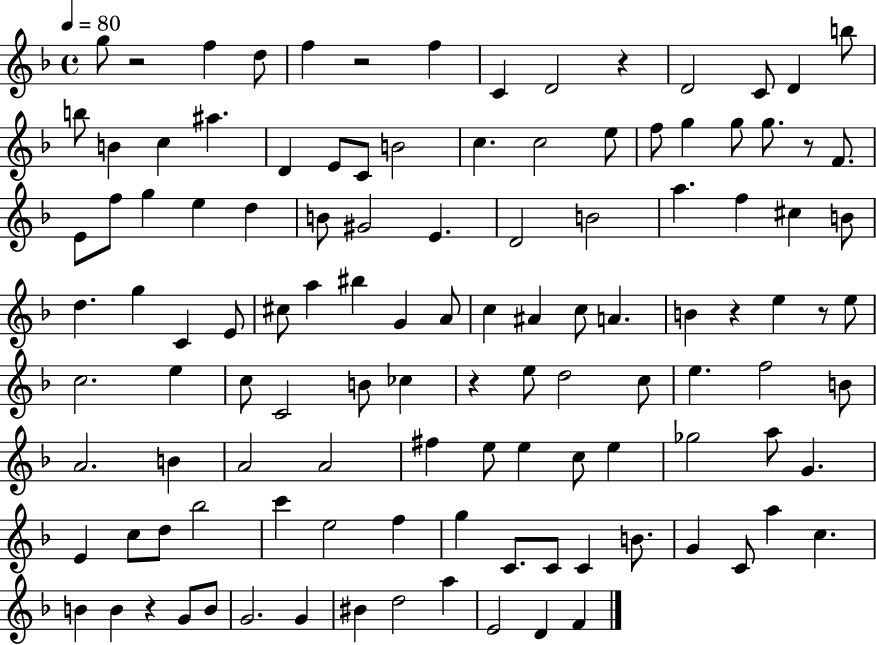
X:1
T:
M:C
L:1/8
Q:1/4=80
K:F
g z4 f2 d | f2 z4 f2 | C2 D4 z2 | D4 C D2 =b |
=b =B2 c2 ^a3 | D2 E C =B4 | c3 c4 e | f g2 g g3/2 z F3/2 |
E f g2 e2 d2 | =B ^G4 E3 | D4 =B4 | a3 f2 ^c2 =B |
d3 g2 C2 E | ^c a2 ^b2 G2 A | c2 ^A2 c =A3 | =B2 z2 e2 z e |
c6 e2 | c C4 =B _c2 | z2 e d4 c | e3 f4 =B |
A6 =B2 | A4 A4 | ^f2 e e2 c e2 | _g4 a =G3 |
E2 c d b4 | c'2 e4 f2 | g2 C3/2 C C2 =B3/2 | G2 C a2 c3 |
=B2 =B2 z2 G =B | G6 G2 | ^B2 d4 a2 | E4 D2 F2 |]